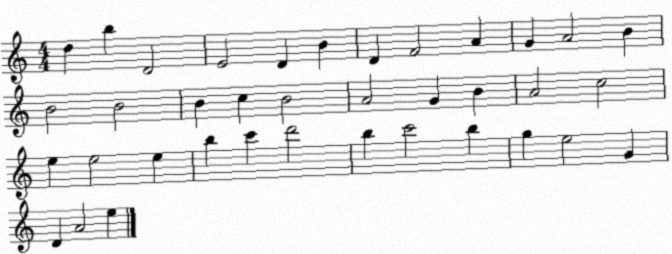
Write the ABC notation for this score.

X:1
T:
M:4/4
L:1/8
K:C
d2 b2 D4 | E4 D2 B2 | D2 F4 A2 | G2 A4 B2 |
B4 B4 | B2 c2 B4 | A4 G2 B2 | A4 c4 |
e2 e4 e2 | b2 c'2 d'4 | b2 c'4 b2 | g2 e4 G2 |
D2 A4 e2 |]